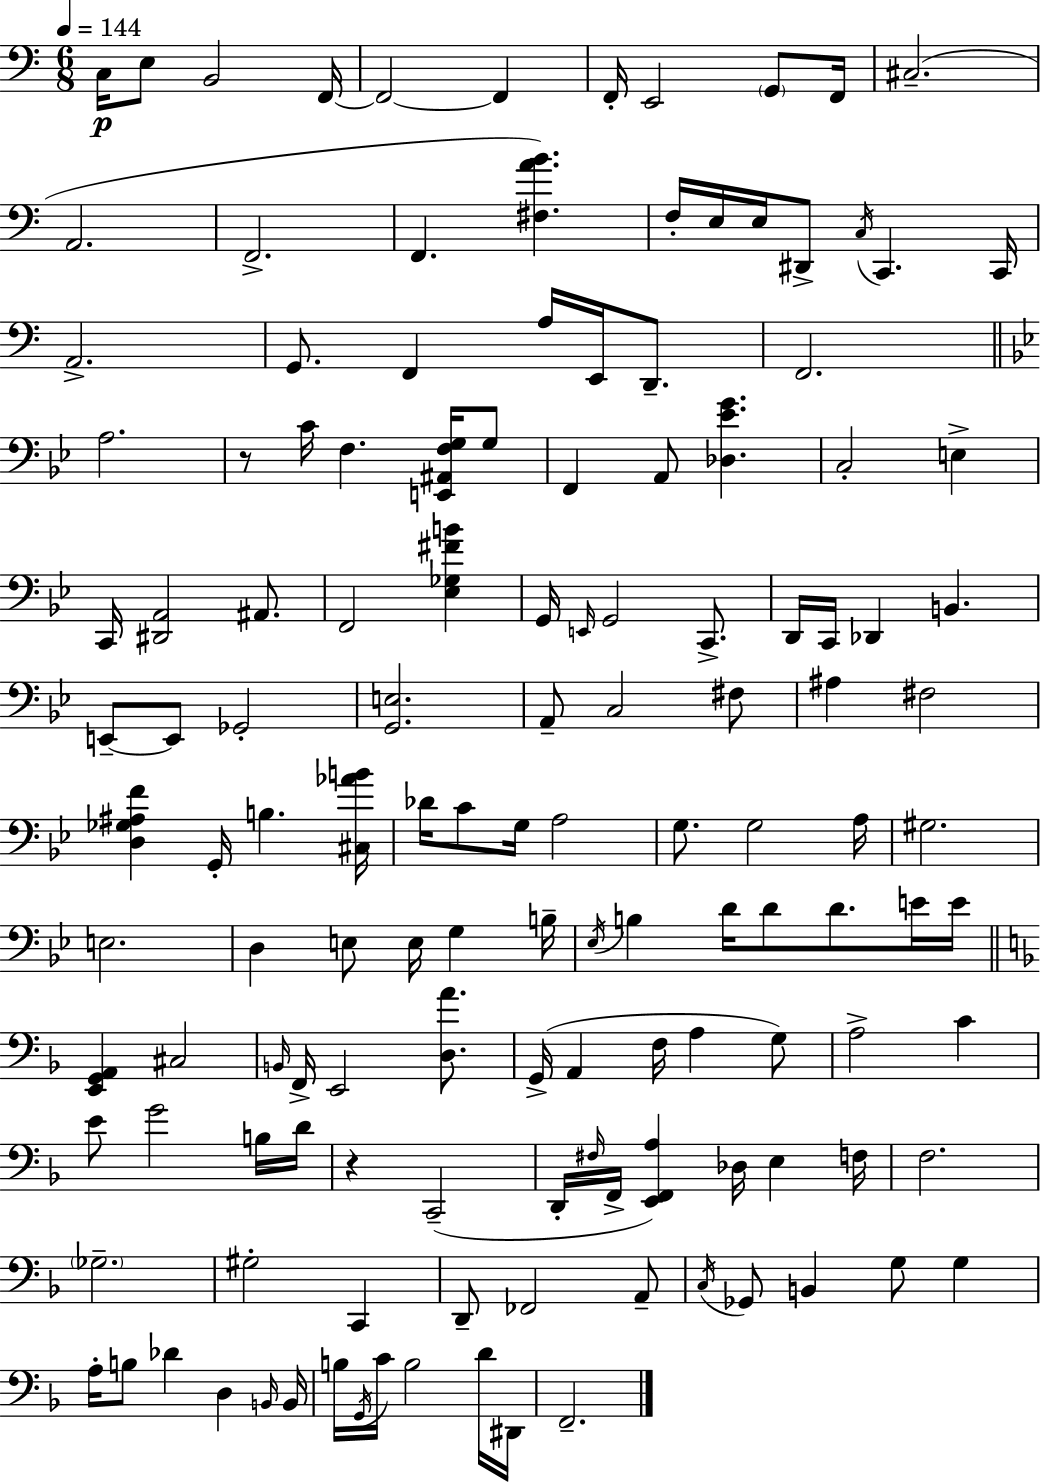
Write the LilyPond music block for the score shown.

{
  \clef bass
  \numericTimeSignature
  \time 6/8
  \key a \minor
  \tempo 4 = 144
  c16\p e8 b,2 f,16~ | f,2~ f,4 | f,16-. e,2 \parenthesize g,8 f,16 | cis2.--( | \break a,2. | f,2.-> | f,4. <fis a' b'>4.) | f16-. e16 e16 dis,8-> \acciaccatura { c16 } c,4. c,16 | \break a,2.-> | g,8. f,4 a16 e,16 d,8.-- | f,2. | \bar "||" \break \key bes \major a2. | r8 c'16 f4. <e, ais, f g>16 g8 | f,4 a,8 <des ees' g'>4. | c2-. e4-> | \break c,16 <dis, a,>2 ais,8. | f,2 <ees ges fis' b'>4 | g,16 \grace { e,16 } g,2 c,8.-> | d,16 c,16 des,4 b,4. | \break e,8--~ e,8 ges,2-. | <g, e>2. | a,8-- c2 fis8 | ais4 fis2 | \break <d ges ais f'>4 g,16-. b4. <cis aes' b'>16 | des'16 c'8 g16 a2 | g8. g2 a16 | gis2. | \break e2. | d4 e8 e16 g4 b16-- | \acciaccatura { ees16 } b4 d'16 d'8 d'8. e'16 e'16 | \bar "||" \break \key f \major <e, g, a,>4 cis2 | \grace { b,16 } f,16-> e,2 <d a'>8. | g,16->( a,4 f16 a4 g8) | a2-> c'4 | \break e'8 g'2 b16 d'16 | r4 c,2--( | d,16-. \grace { fis16 } f,16-> <e, f, a>4) des16 e4 f16 | f2. | \break \parenthesize ges2.-- | gis2-. c,4 | d,8-- fes,2 a,8-- | \acciaccatura { c16 } ges,8 b,4 g8 g4 | \break a16-. b8 des'4 d4 \grace { b,16 } b,16 | b16 \acciaccatura { g,16 } c'16 b2 d'16 dis,16 | f,2.-- | \bar "|."
}